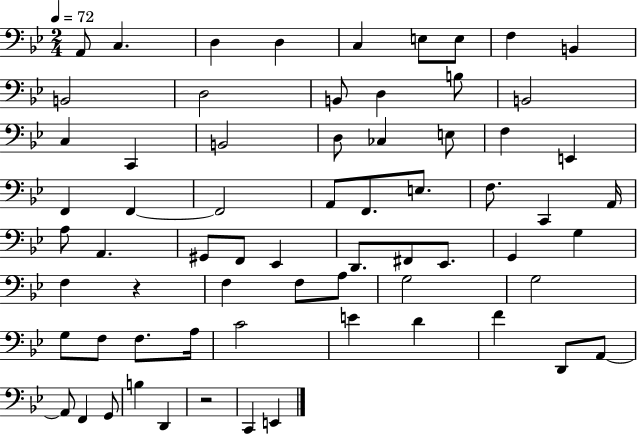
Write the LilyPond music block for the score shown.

{
  \clef bass
  \numericTimeSignature
  \time 2/4
  \key bes \major
  \tempo 4 = 72
  a,8 c4. | d4 d4 | c4 e8 e8 | f4 b,4 | \break b,2 | d2 | b,8 d4 b8 | b,2 | \break c4 c,4 | b,2 | d8 ces4 e8 | f4 e,4 | \break f,4 f,4~ | f,2 | a,8 f,8. e8. | f8. c,4 a,16 | \break a8 a,4. | gis,8 f,8 ees,4 | d,8. fis,8 ees,8. | g,4 g4 | \break f4 r4 | f4 f8 a8 | g2 | g2 | \break g8 f8 f8. a16 | c'2 | e'4 d'4 | f'4 d,8 a,8~ | \break a,8 f,4 g,8 | b4 d,4 | r2 | c,4 e,4 | \break \bar "|."
}